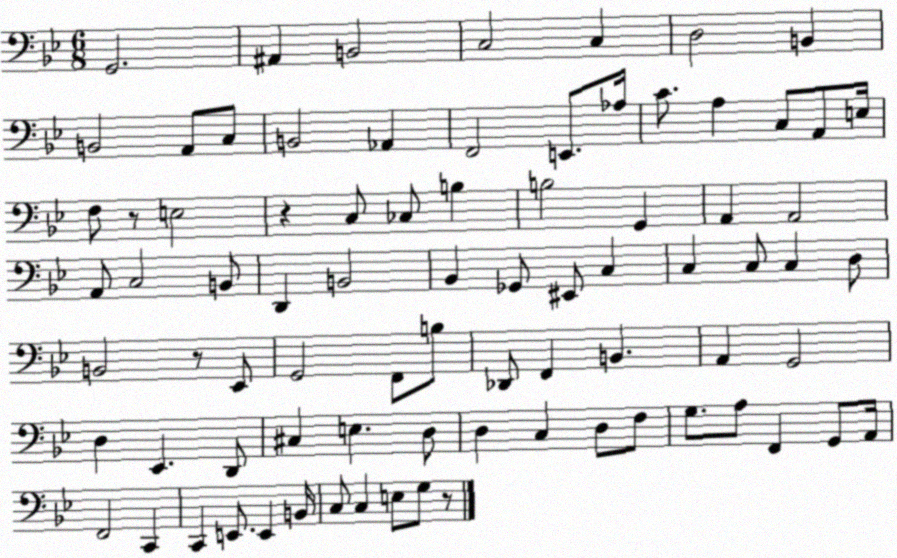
X:1
T:
M:6/8
L:1/8
K:Bb clef=bass
G,,6 | ^A,,2 =B,,4 | C,4 C,2 | D,4 =B,,2 |
=B,,4 A,, C, | =B,,4 _A,,2 | F,,4 =E,,3/2 _A,/2 | C3/2 A,2 C, A,, =E,/2 |
F, z =E,4 | z2 C, _C, =B,2 | =B,4 G,,2 | A,,2 A,,4 |
A,, C,4 =B,, | D,,2 =B,,4 | B,,2 _G,, ^E,, C,2 | C,2 C, C,2 D, |
=B,,4 z E,, | G,,4 F,, =B, | _D,, F,,2 =B,,3 | A,,2 G,,4 |
D,2 E,,3 D,, | ^C,2 =E,3 D, | D,2 C,2 D, F, | G,3/2 A, F,,2 G,, A,,/2 |
F,,4 C,,2 | C,,2 =E,,3/2 =E,,2 =B,,/2 | C, C,2 =E, G, z |]